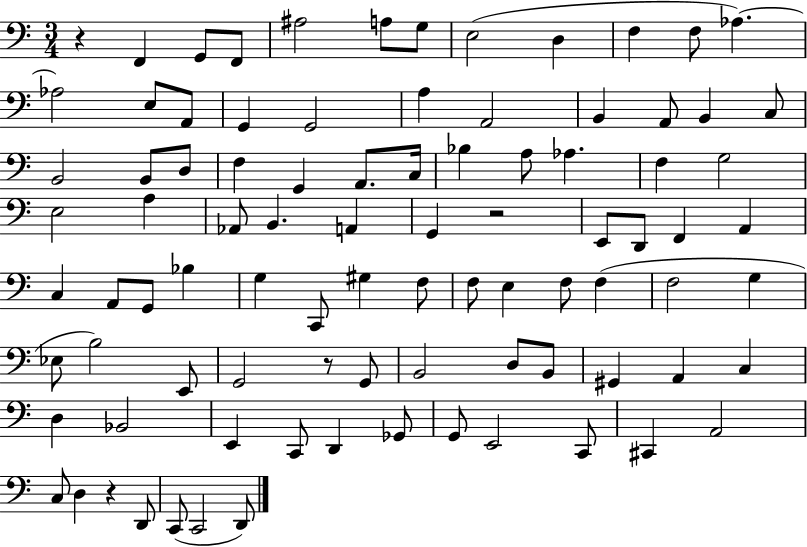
X:1
T:
M:3/4
L:1/8
K:C clef=bass
z2 F,,2 G,, F,, | ^A,4 =A, G, | (E,4 D,2 | F,2 F, _A,3-) |
_A,4 E, =A,, | G,,2 G,,4 | A,2 A,,4 | B,,2 A,, B,,2 C, |
B,,4 B,, D, | F,2 G,,2 A,,3/2 C,/2 | _B,2 A, _A,3 | F,2 G,4 |
E,4 A,2 | _A,, B,,3 =A,,2 | G,,2 z4 | E,, D,, F,,2 A,,2 |
C,2 A,, G,, _B,2 | G,2 C,, ^G,2 F, | F, E,2 F, (F,2 | F,4 G,2 |
_E, B,4) =E,, | G,,4 z G,, | B,,4 D, B,, | ^G,,2 A,,2 C,2 |
D,2 _B,,4 | E,,2 C,, D,,2 _G,, | G,, E,,4 C,, | ^C,,2 A,,4 |
C, D,2 z2 D,, | (C,, C,,4 D,,) |]